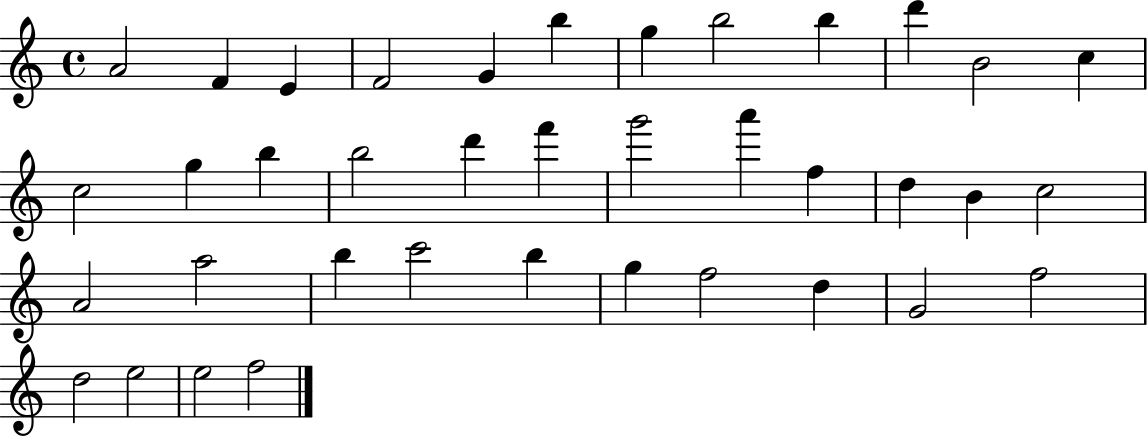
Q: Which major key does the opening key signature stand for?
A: C major